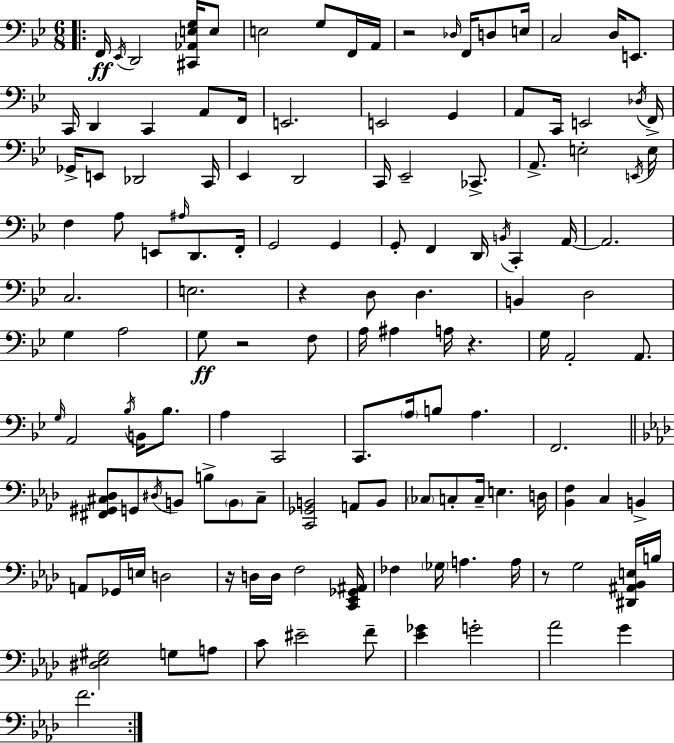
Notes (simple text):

F2/s {Eb2/s} D2/h [C#2,Ab2,E3,G3]/s E3/e E3/h G3/e F2/s A2/s R/h {Db3/s} F2/s D3/e E3/s C3/h D3/s E2/e. C2/s D2/q C2/q A2/e F2/s E2/h. E2/h G2/q A2/e C2/s E2/h {Db3/s} F2/s Gb2/s E2/e Db2/h C2/s Eb2/q D2/h C2/s Eb2/h Cb2/e. A2/e. E3/h {E2/s} E3/s F3/q A3/e E2/e {A#3/s} D2/e. F2/s G2/h G2/q G2/e F2/q D2/s {B2/s} C2/q A2/s A2/h. C3/h. E3/h. R/q D3/e D3/q. B2/q D3/h G3/q A3/h G3/e R/h F3/e A3/s A#3/q A3/s R/q. G3/s A2/h A2/e. {G3/s} A2/h {Bb3/s} B2/s Bb3/e. A3/q C2/h C2/e. A3/s B3/e A3/q. F2/h. [F#2,G#2,C#3,Db3]/e G2/e {D#3/s} B2/e B3/e B2/e C#3/e [C2,Gb2,B2]/h A2/e B2/e Cb3/e C3/e C3/s E3/q. D3/s [Bb2,F3]/q C3/q B2/q A2/e Gb2/s E3/s D3/h R/s D3/s D3/s F3/h [C2,Eb2,Gb2,A#2]/s Fb3/q Gb3/s A3/q. A3/s R/e G3/h [D#2,A#2,Bb2,E3]/s B3/s [D#3,Eb3,G#3]/h G3/e A3/e C4/e E#4/h F4/e [Eb4,Gb4]/q G4/h Ab4/h G4/q F4/h.